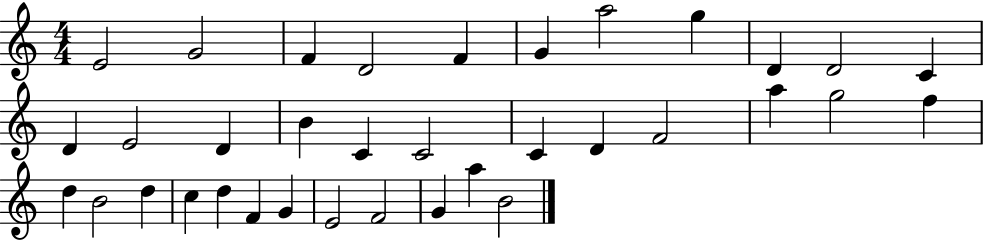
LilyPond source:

{
  \clef treble
  \numericTimeSignature
  \time 4/4
  \key c \major
  e'2 g'2 | f'4 d'2 f'4 | g'4 a''2 g''4 | d'4 d'2 c'4 | \break d'4 e'2 d'4 | b'4 c'4 c'2 | c'4 d'4 f'2 | a''4 g''2 f''4 | \break d''4 b'2 d''4 | c''4 d''4 f'4 g'4 | e'2 f'2 | g'4 a''4 b'2 | \break \bar "|."
}